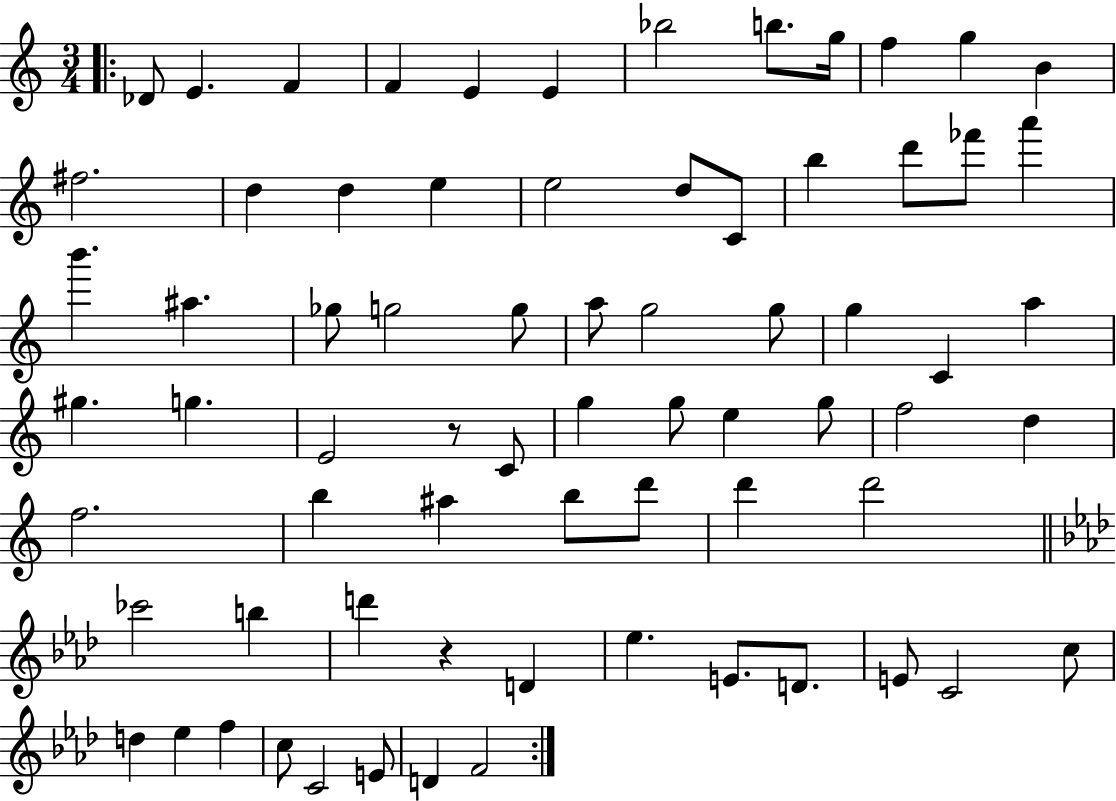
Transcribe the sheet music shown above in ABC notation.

X:1
T:
M:3/4
L:1/8
K:C
|: _D E3 F2 | F2 E2 E2 | _b4 =b3/2 g/2 | f2 g2 B2 |
^f6 | d2 d2 e2 | e4 d C | b2 d' _f' a'2 |
b'3 ^a3 | _g =g4 =g | a g4 g | g2 C2 a2 |
^g3 =g3 | E4 z C | g2 g e2 g | f4 d2 |
f6 | b2 ^a2 b d' | d'2 d'4 ||
K:Ab
_c'4 =b2 | =d'2 z2 =D2 | e3 =E3/2 =D3/2 | =E C4 c |
=d2 e2 f2 | c C4 =E | =D2 F4 :|